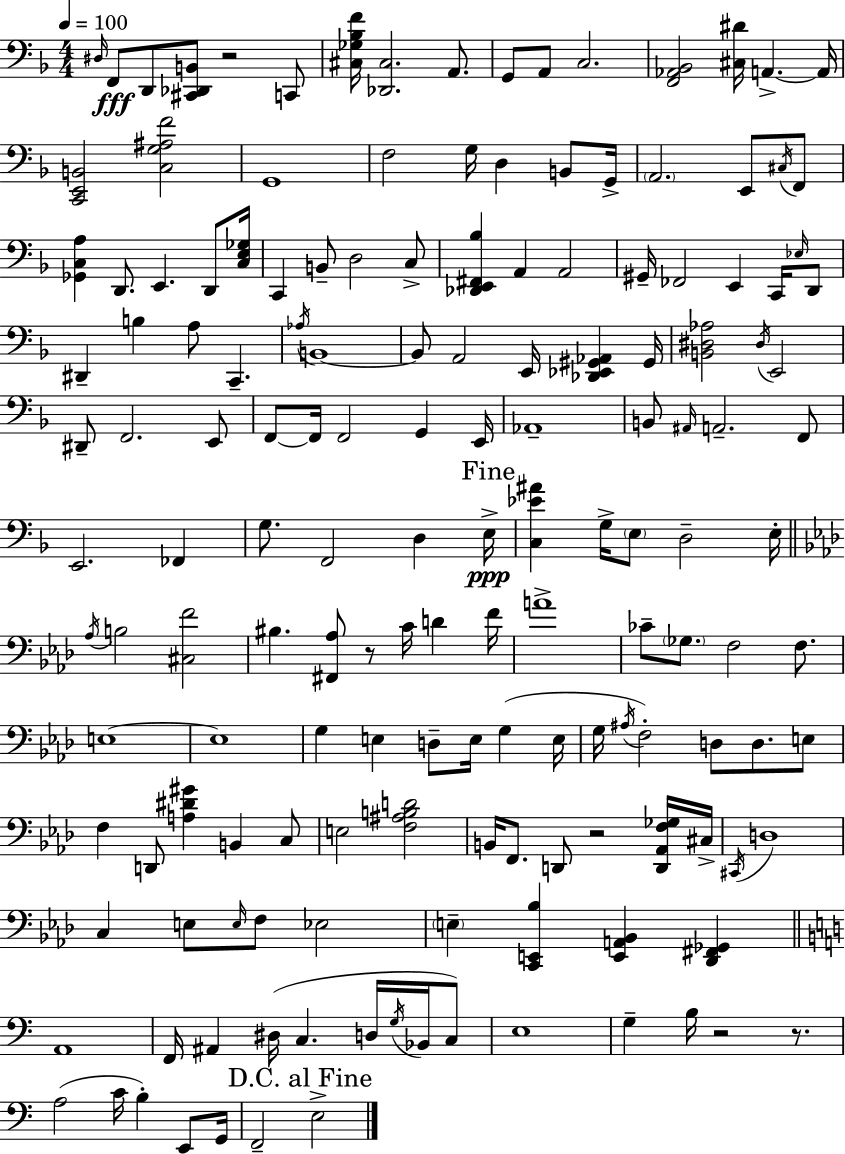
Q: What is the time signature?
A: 4/4